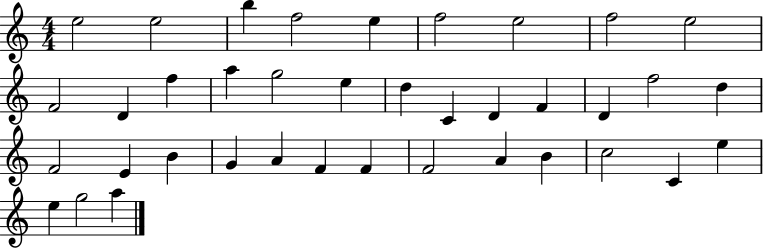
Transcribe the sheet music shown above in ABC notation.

X:1
T:
M:4/4
L:1/8
K:C
e4 e4 | b2 f4 e2 | f4 e4 | f4 e4 |
F4 D2 f2 | a2 g4 e2 | d2 C2 D2 F2 | D2 f4 d2 |
F4 E2 B2 | G2 A2 F2 F2 | F4 A2 B2 | c4 C2 e2 |
e2 g4 a2 |]